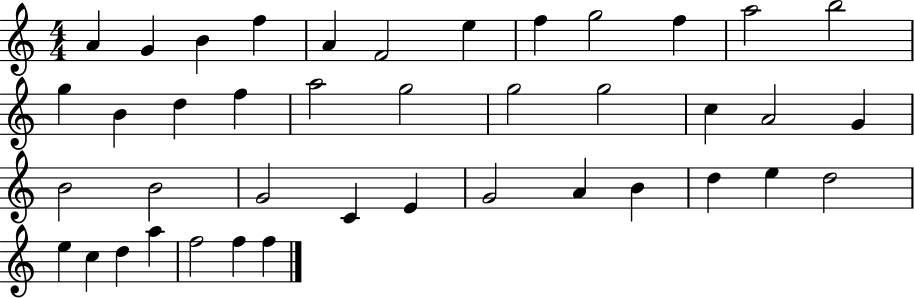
{
  \clef treble
  \numericTimeSignature
  \time 4/4
  \key c \major
  a'4 g'4 b'4 f''4 | a'4 f'2 e''4 | f''4 g''2 f''4 | a''2 b''2 | \break g''4 b'4 d''4 f''4 | a''2 g''2 | g''2 g''2 | c''4 a'2 g'4 | \break b'2 b'2 | g'2 c'4 e'4 | g'2 a'4 b'4 | d''4 e''4 d''2 | \break e''4 c''4 d''4 a''4 | f''2 f''4 f''4 | \bar "|."
}